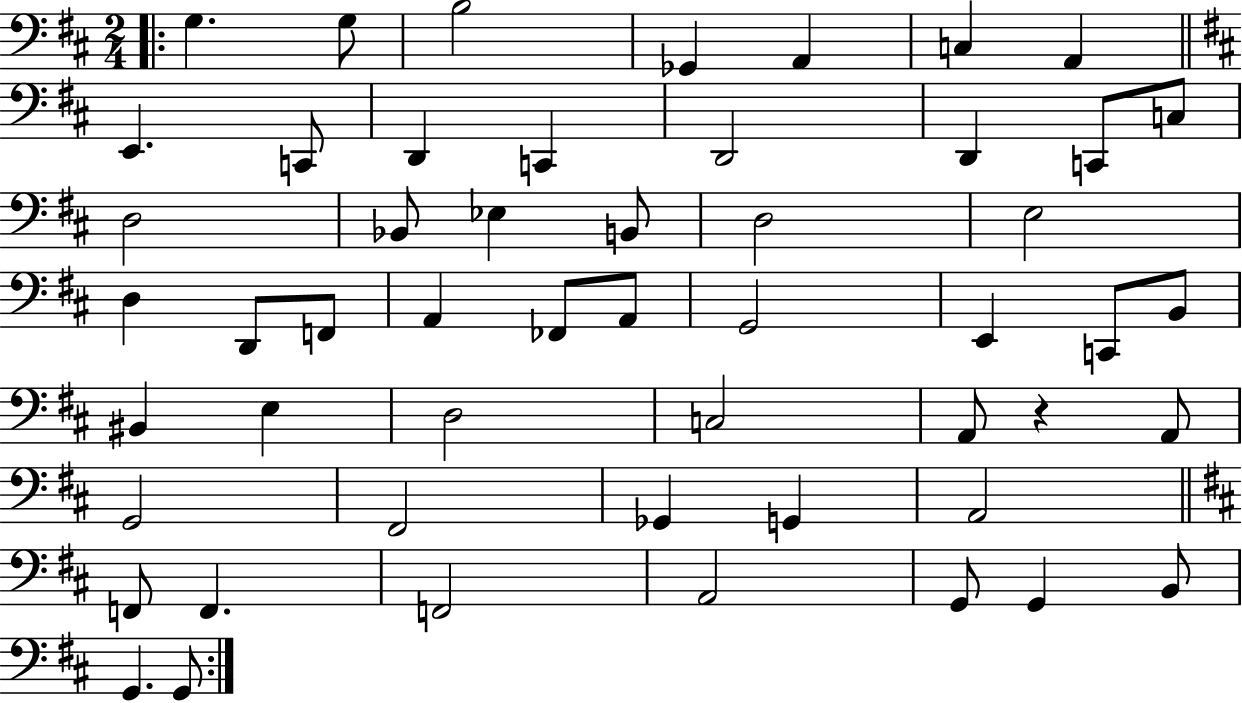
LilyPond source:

{
  \clef bass
  \numericTimeSignature
  \time 2/4
  \key d \major
  \repeat volta 2 { \bar ".|:" g4. g8 | b2 | ges,4 a,4 | c4 a,4 | \break \bar "||" \break \key b \minor e,4. c,8 | d,4 c,4 | d,2 | d,4 c,8 c8 | \break d2 | bes,8 ees4 b,8 | d2 | e2 | \break d4 d,8 f,8 | a,4 fes,8 a,8 | g,2 | e,4 c,8 b,8 | \break bis,4 e4 | d2 | c2 | a,8 r4 a,8 | \break g,2 | fis,2 | ges,4 g,4 | a,2 | \break \bar "||" \break \key d \major f,8 f,4. | f,2 | a,2 | g,8 g,4 b,8 | \break g,4. g,8 | }
}